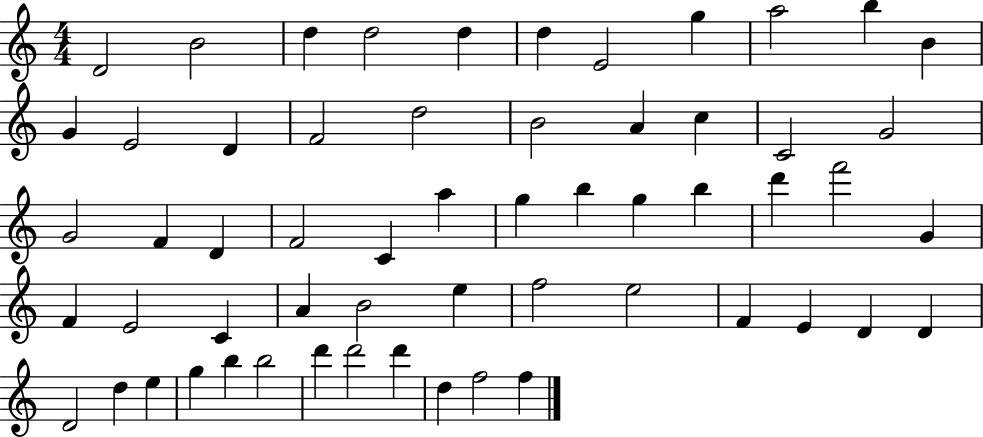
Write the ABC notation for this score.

X:1
T:
M:4/4
L:1/8
K:C
D4 B4 | d2 d4 d2 | d2 E4 g2 | a4 b2 B2 |
G2 E4 D2 | F4 d4 | B4 A2 c2 | C4 G4 |
G4 F2 D2 | F4 C2 a2 | g2 b2 g2 b2 | d'2 f'4 G2 |
F2 E4 C2 | A2 B4 e2 | f4 e4 | F2 E2 D2 D2 |
D4 d2 e2 | g2 b2 b4 | d'2 d'4 d'2 | d2 f4 f2 |]